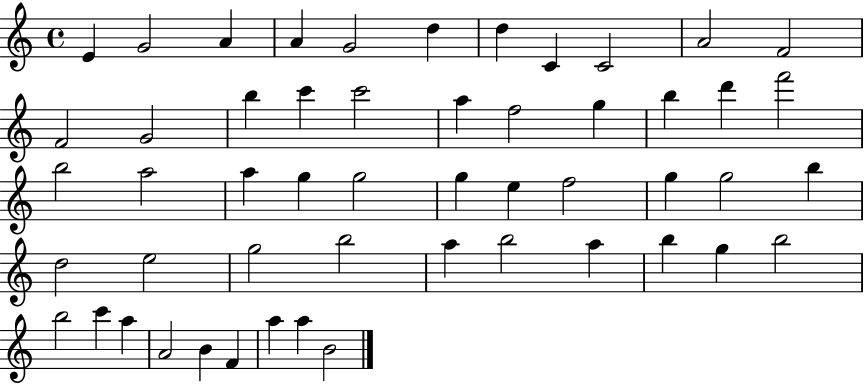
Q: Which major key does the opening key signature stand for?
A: C major